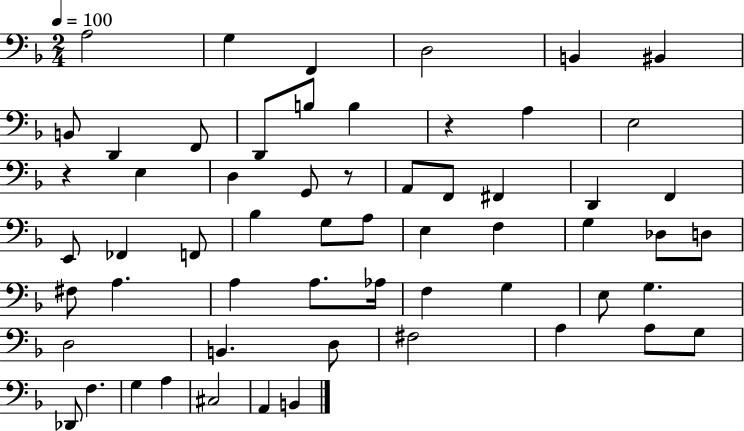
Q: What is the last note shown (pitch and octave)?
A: B2